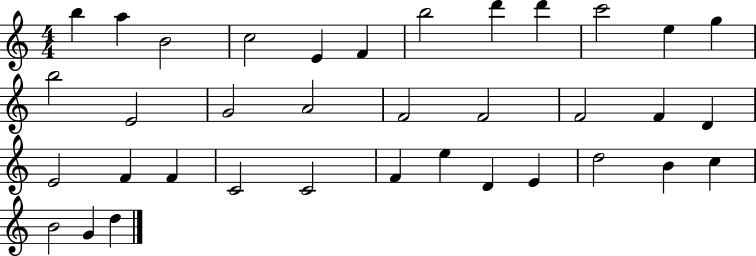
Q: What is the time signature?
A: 4/4